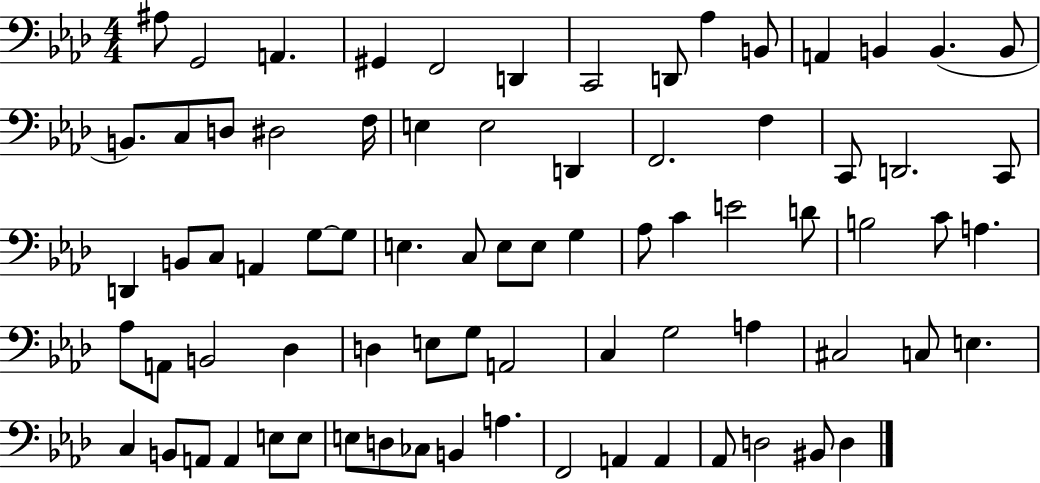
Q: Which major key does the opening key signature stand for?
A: Ab major